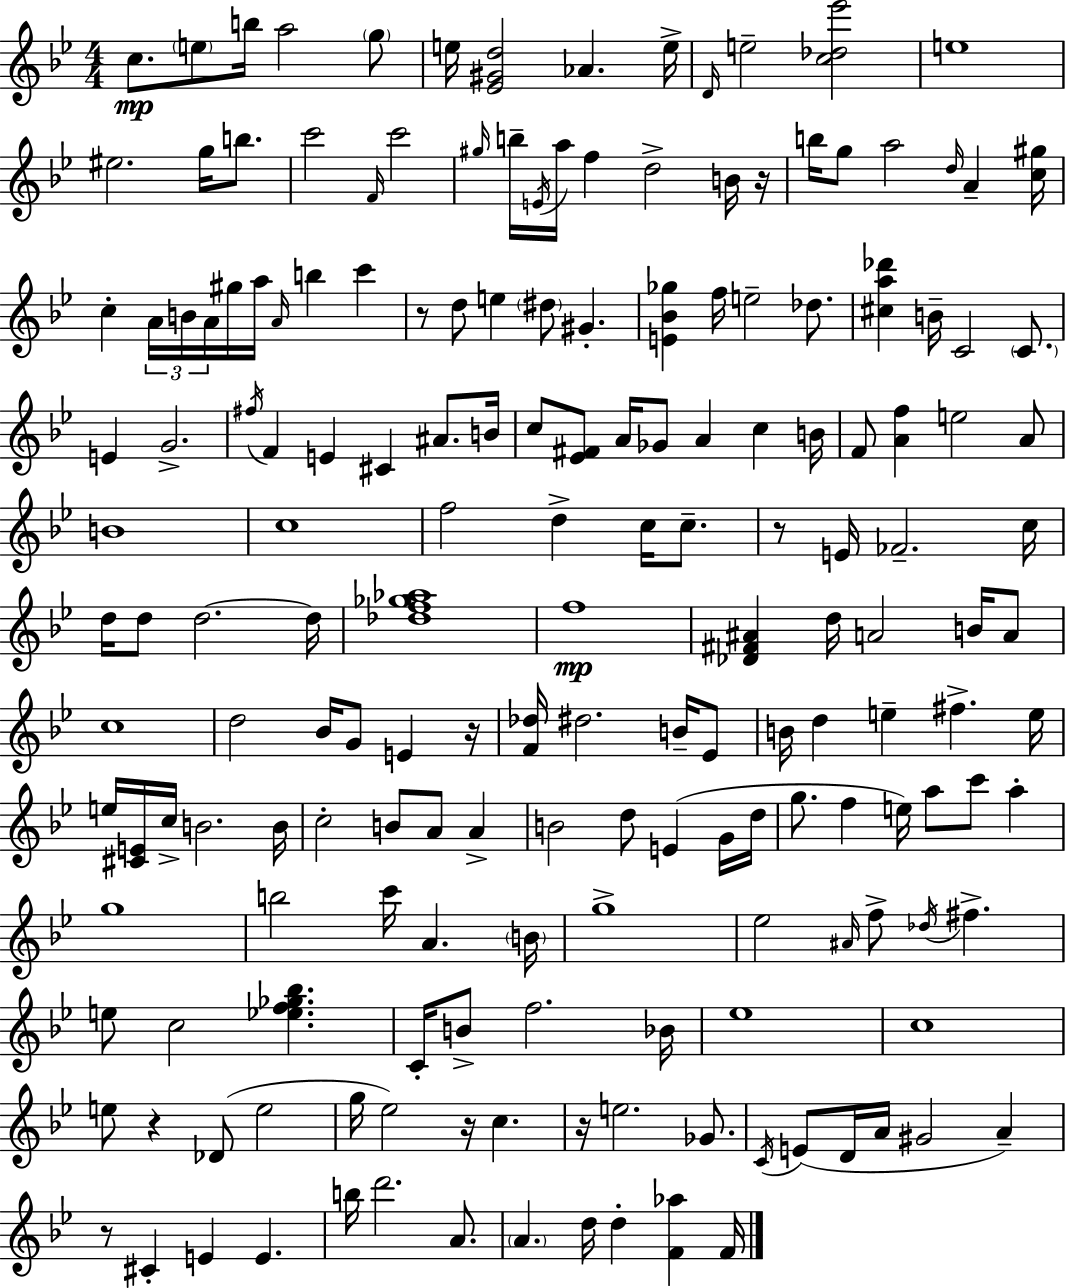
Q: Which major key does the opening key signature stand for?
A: Bb major